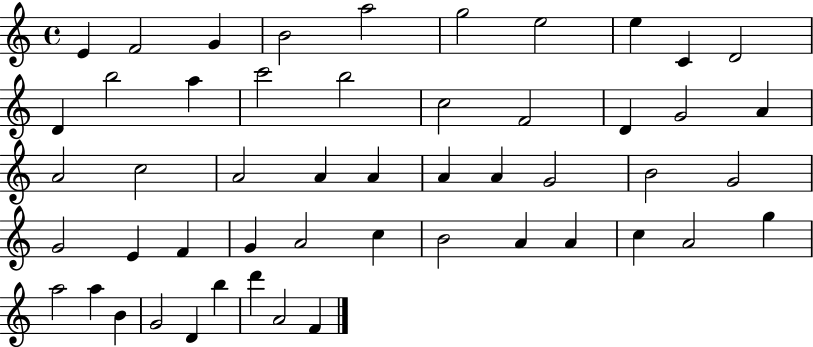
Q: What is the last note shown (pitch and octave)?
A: F4